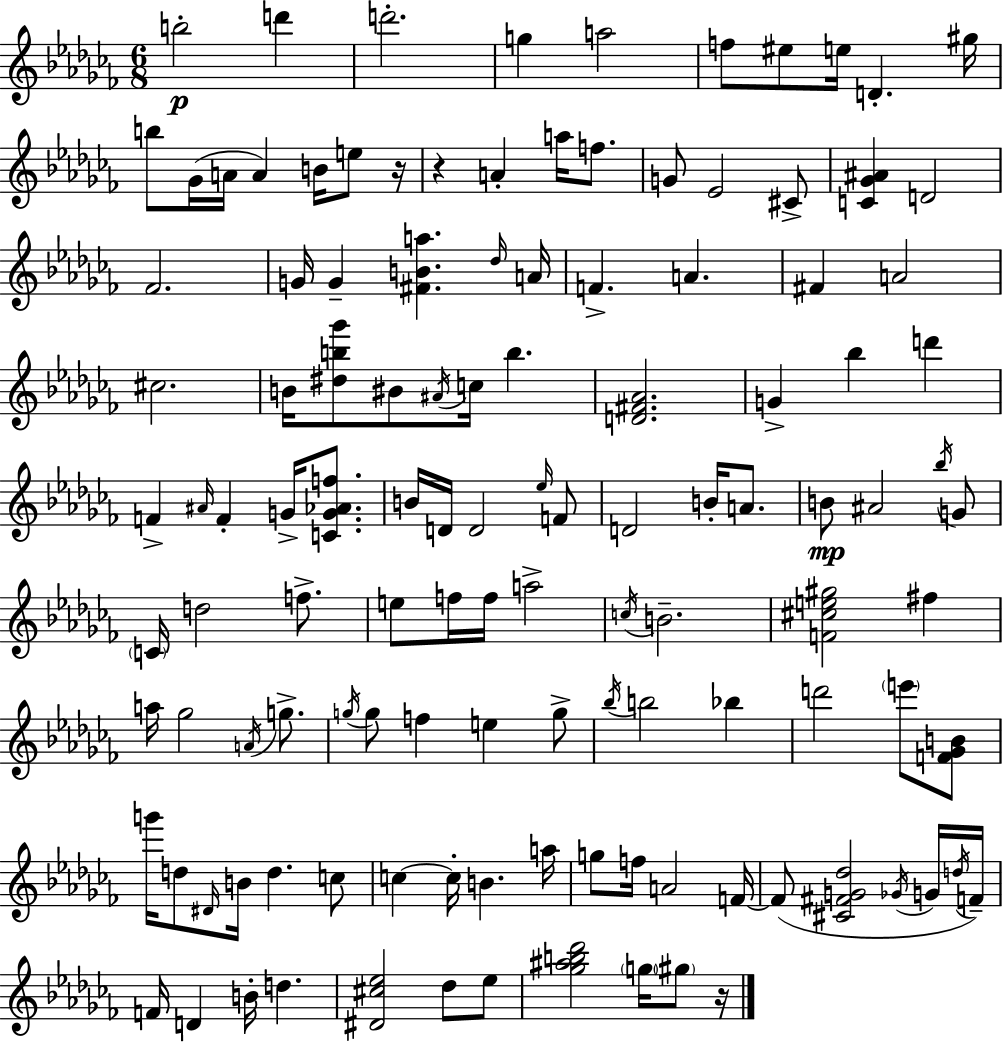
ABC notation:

X:1
T:
M:6/8
L:1/8
K:Abm
!p!.=b4 =d'2 | .=d'6 | =g2 =a4 | =f ^e =e/2 .=D3 ^g/2 |
=b (G/2 =A/2 =A2) =B/2 =e z/2 | z2 .=A2 =a/2 =f3/2 | =G E4 !accent!^C | [=CG^A]2 =D4 |
F6 | =G/2 !tenuto!=G2 [^F=B=a]3 {d/2} =A/2 | !accent!=F3 =A3 | ^F2 =A4 |
^c6 | =B/2 [^d=bg'] ^B {/^A/2} =c/2 =b3 | [=D^FA]6 | !accent!=G2 b2 =d'2 |
!accent!=F2 {^A/2} .=F2 !accent!=G/2 [=C=G_A=f]3/2 | =B/2 =D/2 =D4 {e/2} =F | =D4 .=B/2 =A3/2 | !mp!=B ^A4 {/_b/2} =G |
=C/2 =d4 !accent!=f3/2 | =e =f/2 =f/2 !accent!=a4 | {/=c/2} !tenuto!=B6 | [=F^c=e^g]4 ^f2 |
=a/2 g4 {/=A/2} !accent!=g3/2 | {/=g/2} =g =f2 =e2 !accent!=g | {/b/2} =b4 _b2 | =d'4 =e' [=FG=B] |
=g'/2 =d {^D/2} =B/2 =d3 =c | =c2- .=c/2 =B3 =a/2 | =g =f/2 =A4 =F/2- | (=F [^C^F=Gd]4 {/_G/2} =G/2 {/=d/2} !tenuto!=F/2) |
=F/2 =D2 .=B/2 =d3 | [^D^ce]4 _d e | [g^a=bd']4 =g/2 ^g z/2 |]